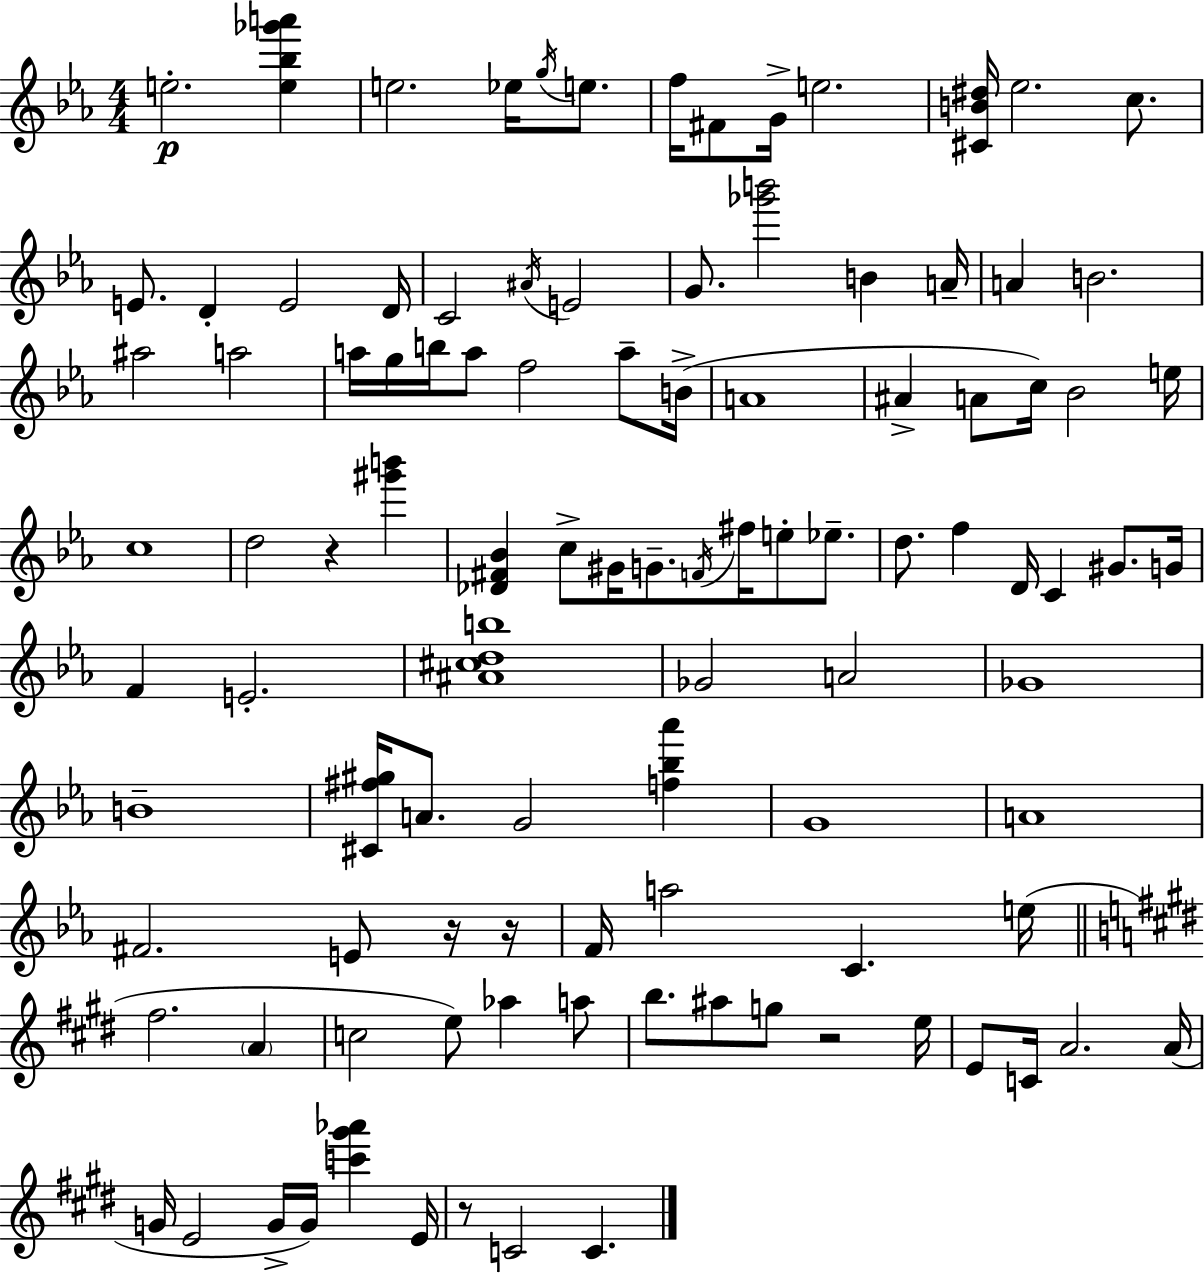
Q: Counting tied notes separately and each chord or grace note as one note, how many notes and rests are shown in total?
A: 104